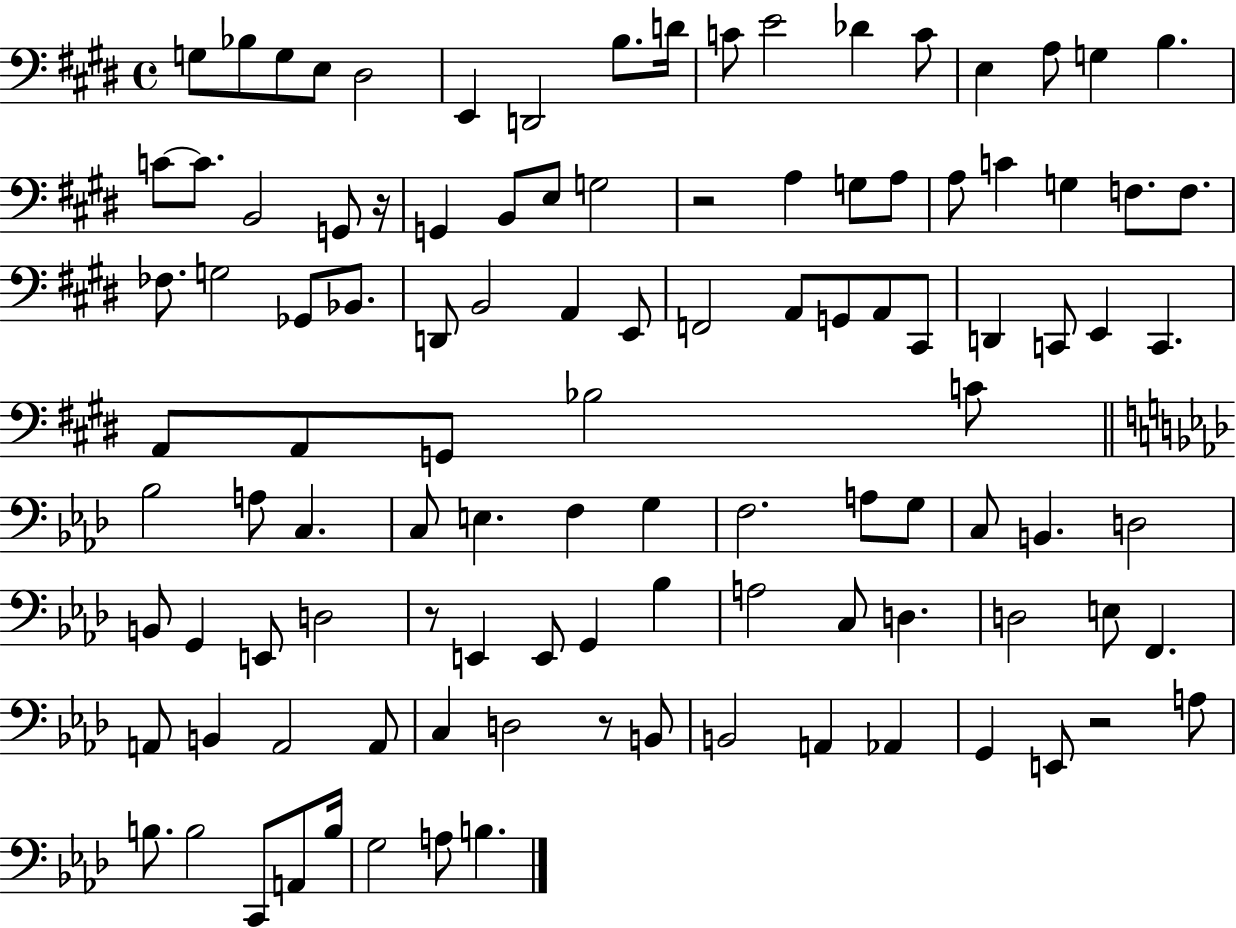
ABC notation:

X:1
T:
M:C
L:1/8
K:E clef=bass
=G, _B, =G, E, D,4 | E,,2 =D,,4 B,3/2 =D/2 | =C E4 _D2 =C | E,2 A, =G,2 B,3 |
=C- =C3/2 B,,4 =G,, z/2 | =G,,2 B,, E, =G,4 | z4 A,2 =G, A, | A, =C2 =G,2 =F,3/2 =F,3/2 |
_F,3/2 =G,4 _G,, _B,,3/2 | =D,, B,,4 A,,2 E,, | =F,,4 A,, =G,, A,, C,, | =D,,2 =C,, E,,2 =C,,3 |
A,, A,, =G,, _B,4 =C ||
K:Ab clef=bass
B,4 =A, C,3 | C, =E,3 F,2 G,2 | F,6 =A, G, | C, =B,,3 =D,4 |
=B,, G,,2 =E,, =D,4 | z =E,,2 =E,, G,,2 B,2 | =A,4 C, =D,3 | =D,4 =E, F,,3 |
=A,, =B,,2 =A,,4 =A,, | C,2 =D,4 z =B,, | =B,,4 =A,,2 _A,,2 | G,,2 =E,, z4 =A, |
=B,3/2 =B,4 C,, =A,, =B,/2 | G,4 =A, =B,3 |]